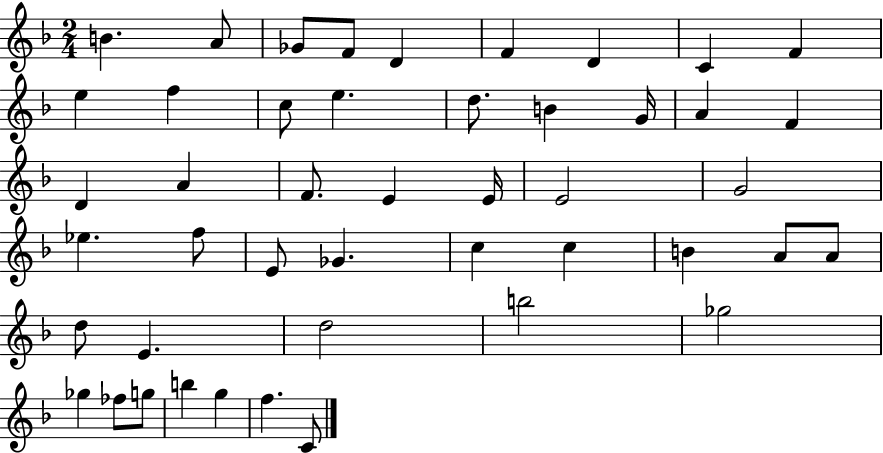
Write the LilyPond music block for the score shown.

{
  \clef treble
  \numericTimeSignature
  \time 2/4
  \key f \major
  b'4. a'8 | ges'8 f'8 d'4 | f'4 d'4 | c'4 f'4 | \break e''4 f''4 | c''8 e''4. | d''8. b'4 g'16 | a'4 f'4 | \break d'4 a'4 | f'8. e'4 e'16 | e'2 | g'2 | \break ees''4. f''8 | e'8 ges'4. | c''4 c''4 | b'4 a'8 a'8 | \break d''8 e'4. | d''2 | b''2 | ges''2 | \break ges''4 fes''8 g''8 | b''4 g''4 | f''4. c'8 | \bar "|."
}